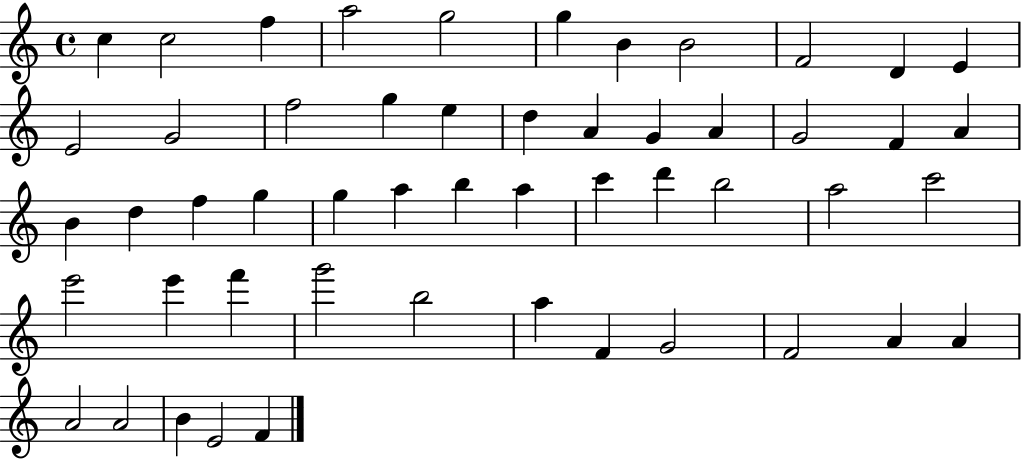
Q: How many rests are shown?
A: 0